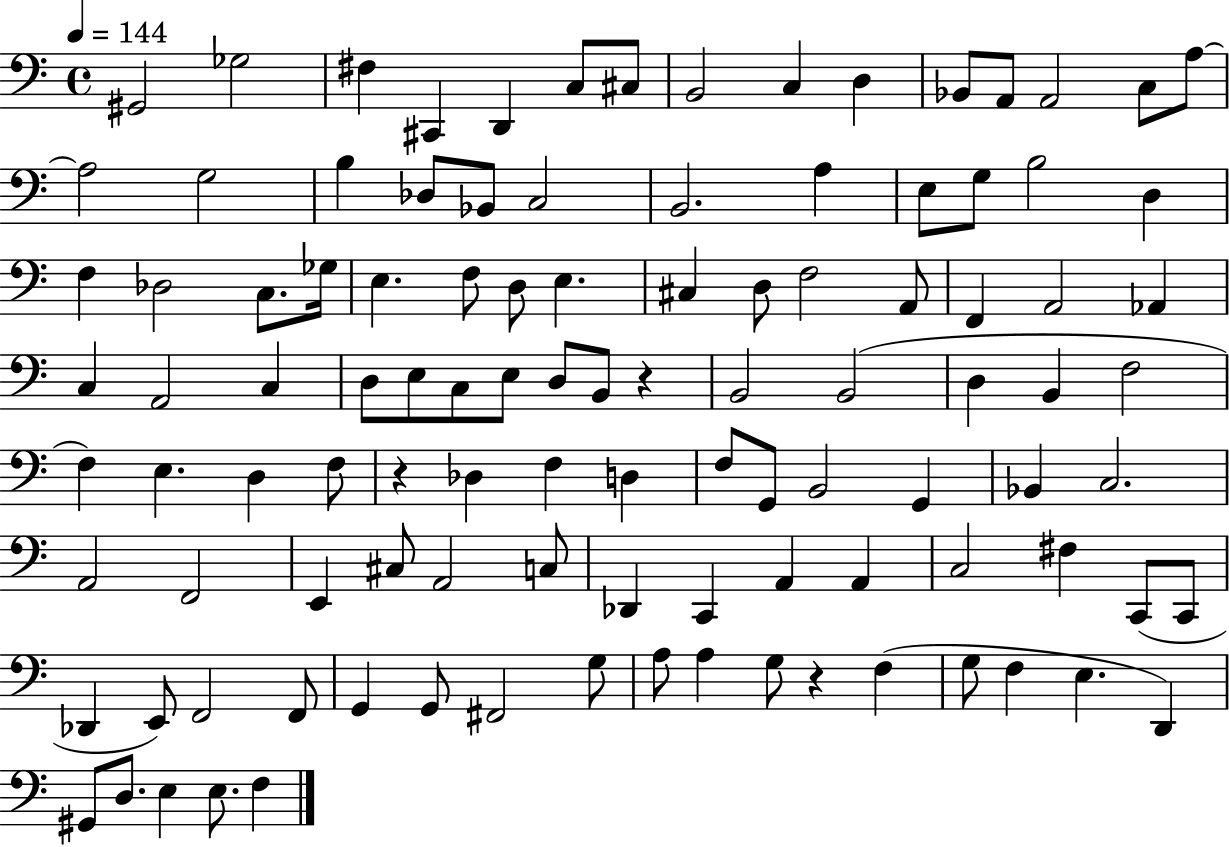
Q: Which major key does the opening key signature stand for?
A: C major